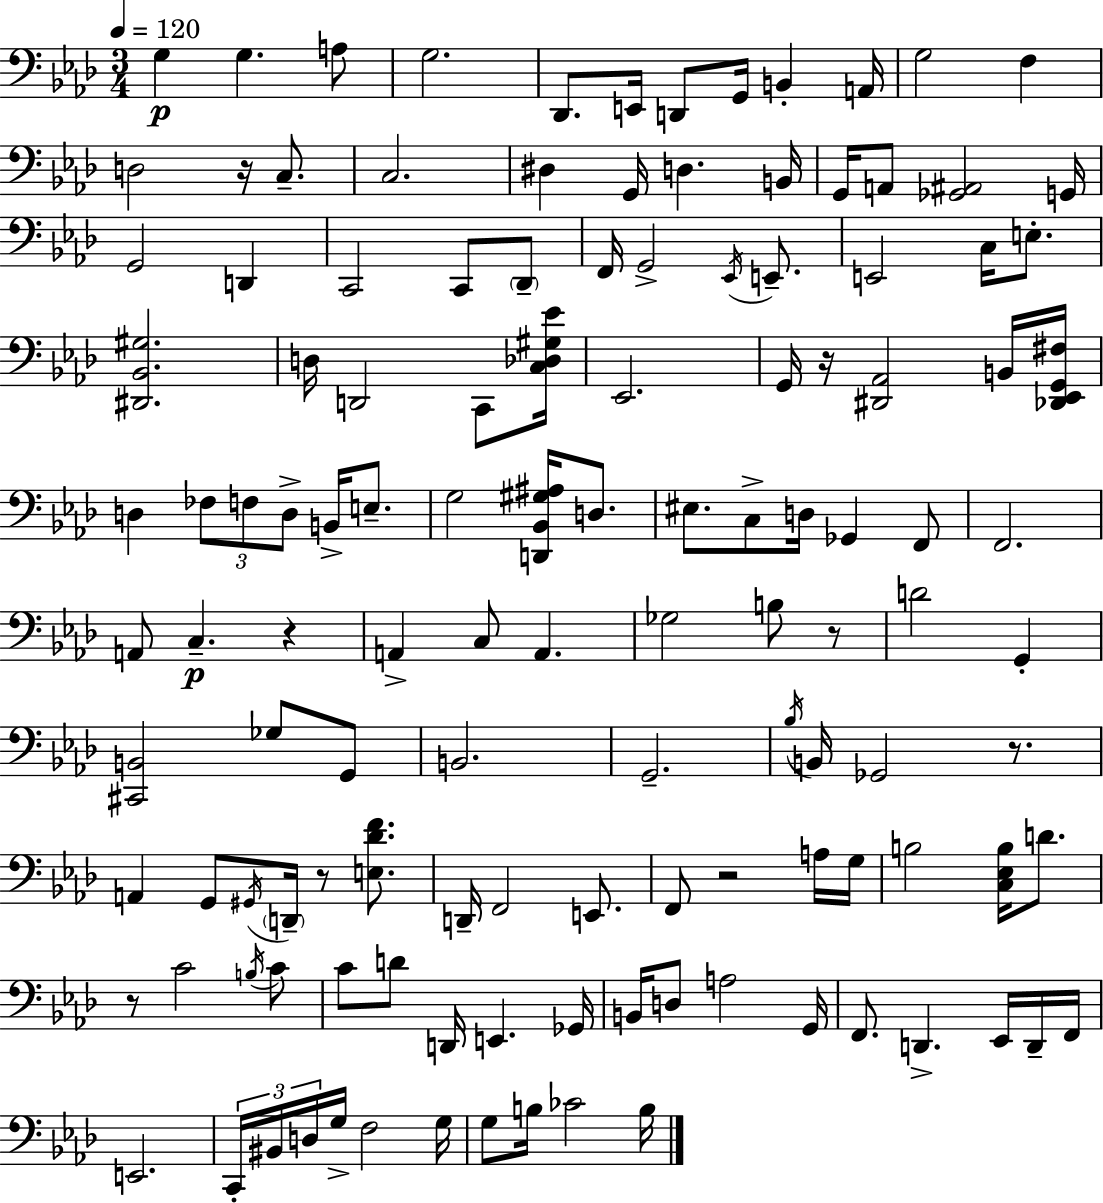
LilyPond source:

{
  \clef bass
  \numericTimeSignature
  \time 3/4
  \key aes \major
  \tempo 4 = 120
  g4\p g4. a8 | g2. | des,8. e,16 d,8 g,16 b,4-. a,16 | g2 f4 | \break d2 r16 c8.-- | c2. | dis4 g,16 d4. b,16 | g,16 a,8 <ges, ais,>2 g,16 | \break g,2 d,4 | c,2 c,8 \parenthesize des,8-- | f,16 g,2-> \acciaccatura { ees,16 } e,8.-- | e,2 c16 e8.-. | \break <dis, bes, gis>2. | d16 d,2 c,8 <c des gis ees'>16 | ees,2. | g,16 r16 <dis, aes,>2 b,16 <des, ees, g, fis>16 | \break d4 \tuplet 3/2 { fes8 f8 d8-> } b,16-> e8.-- | g2 <d, bes, gis ais>16 d8. | eis8. c8-> d16 ges,4 f,8 | f,2. | \break a,8 c4.--\p r4 | a,4-> c8 a,4. | ges2 b8 r8 | d'2 g,4-. | \break <cis, b,>2 ges8 g,8 | b,2. | g,2.-- | \acciaccatura { bes16 } b,16 ges,2 r8. | \break a,4 g,8 \acciaccatura { gis,16 } \parenthesize d,16-- r8 <e des' f'>8. | d,16-- f,2 e,8. | f,8 r2 a16 g16 | b2 <c ees b>16 d'8. | \break r8 c'2 \acciaccatura { b16 } c'8 | c'8 d'8 d,16 e,4. ges,16 | b,16 d8 a2 g,16 | f,8. d,4.-> ees,16 d,16-- f,16 | \break e,2. | \tuplet 3/2 { c,16-. bis,16 d16 } g16-> f2 g16 | g8 b16 ces'2 b16 | \bar "|."
}